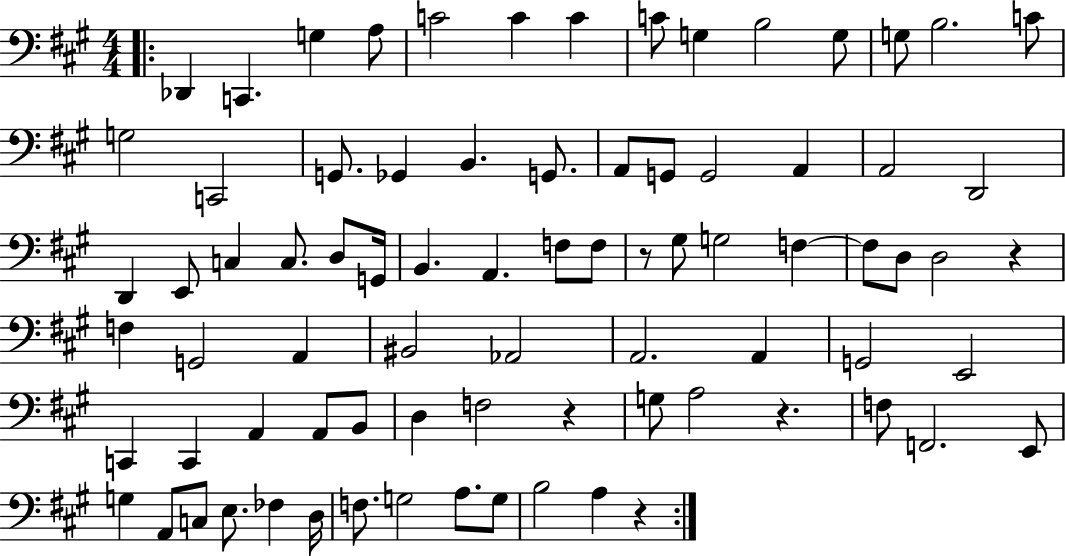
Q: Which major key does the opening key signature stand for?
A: A major